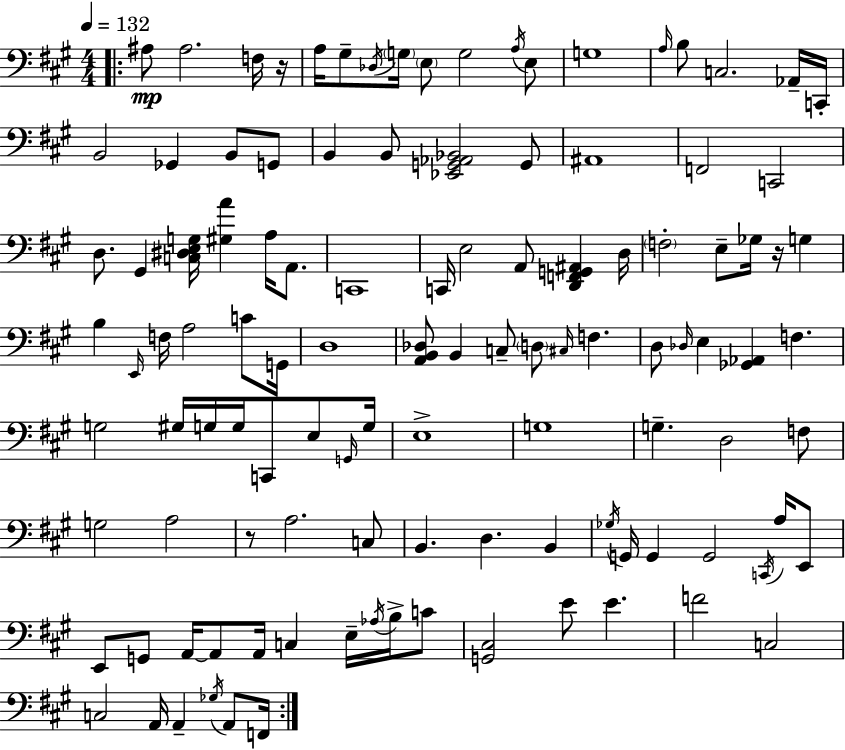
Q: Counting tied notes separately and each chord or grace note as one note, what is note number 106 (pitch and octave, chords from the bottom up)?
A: A2